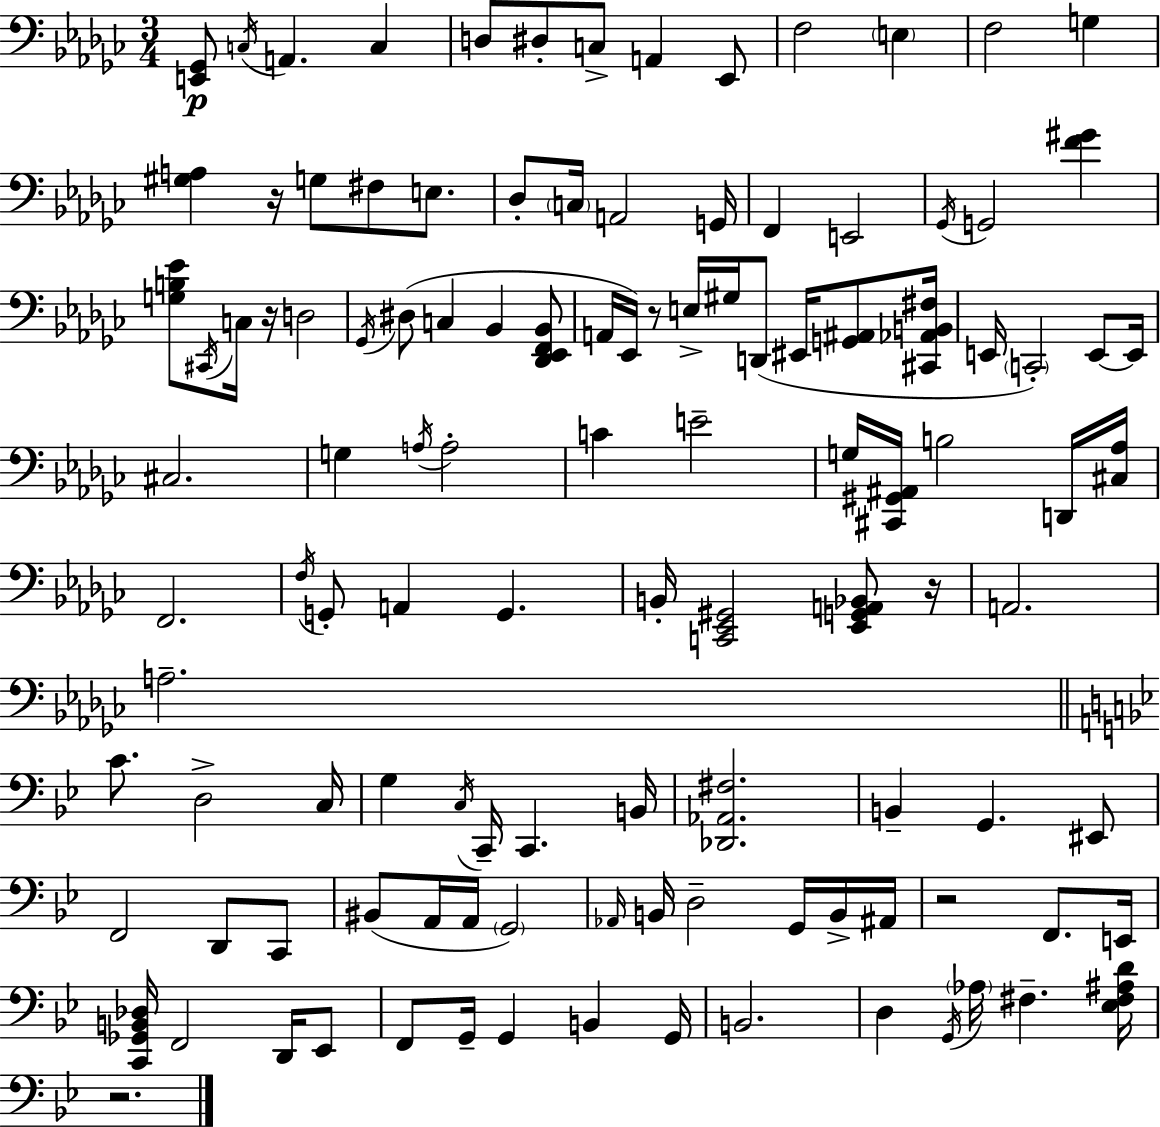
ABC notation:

X:1
T:
M:3/4
L:1/8
K:Ebm clef=bass
!p![=E,,G,,] {/=C,/2} =A,,3 =C,2 | =D, .^D, !accent!=C, =A,,2 E,, | F,4 =E,2 | F,4 =G,2 |
[^G,=A,]2 z/2 =G, ^F, =E,3/2 | .D, =C,/2 =A,,4 =G,,/2 | F,,2 =E,,4 | {/G,,/2} =G,,4 [F^G]2 |
[=G,=B,E] {/^C,,/2} =C,/2 z/2 =D,4 | {/G,,/2} (^D, =C,2 B,,2 [_D,,E,,F,,B,,] | =A,,/2 E,,/2) z !accent!=E,/2 ^G,/2 (=D,, ^E,,/2 [=G,,^A,,] [^C,,_A,,=B,,^F,]/2 | =E,,/2 .=C,,4) =E,,- =E,,/2 |
^C,6 | =G,2 {/=A,/2} .=A,4 | =C2 !tenuto!=E4 | =G,/2 [^C,,^G,,^A,,]/2 =B,4 =D,,/2 [^C,_A,]/2 |
F,,6 | {/F,/2} .=G,, =A,,2 =G,,3 | .=B,,/2 [=C,,E,,^G,,]4 [E,,=G,,=A,,_B,,] z/2 | =A,,6 |
!tenuto!=A,6 ||
K:Bb clef=bass
C3/2 !accent!D,4 C,/2 | G,2 {/C,/2} !tenuto!C,,/2 C,,3 =B,,/2 | [_D,,_A,,^F,]6 | !tenuto!=B,,2 G,,3 ^E,, |
F,,4 D,, C,, | (^B,, A,,/2 A,,/2 G,,4) | {_A,,/2} =B,,/2 !tenuto!D,4 G,,/2 !accent!=B,,/2 ^A,,/2 | z4 F,,3/2 =E,,/2 |
[C,,_G,,=B,,_D,]/2 F,,4 =D,,/2 E,, | F,, !tenuto!G,,/2 G,,2 =B,,2 G,,/2 | =B,,6 | D,2 {/G,,/2} _A,/2 !tenuto!^F,3 [E,^F,^A,D]/2 |
z6 |]